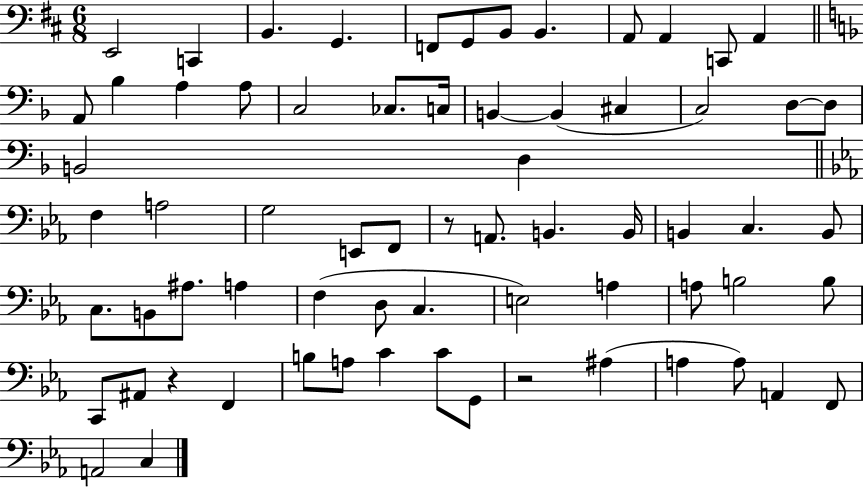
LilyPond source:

{
  \clef bass
  \numericTimeSignature
  \time 6/8
  \key d \major
  e,2 c,4 | b,4. g,4. | f,8 g,8 b,8 b,4. | a,8 a,4 c,8 a,4 | \break \bar "||" \break \key d \minor a,8 bes4 a4 a8 | c2 ces8. c16 | b,4~ b,4( cis4 | c2) d8~ d8 | \break b,2 d4 | \bar "||" \break \key c \minor f4 a2 | g2 e,8 f,8 | r8 a,8. b,4. b,16 | b,4 c4. b,8 | \break c8. b,8 ais8. a4 | f4( d8 c4. | e2) a4 | a8 b2 b8 | \break c,8 ais,8 r4 f,4 | b8 a8 c'4 c'8 g,8 | r2 ais4( | a4 a8) a,4 f,8 | \break a,2 c4 | \bar "|."
}